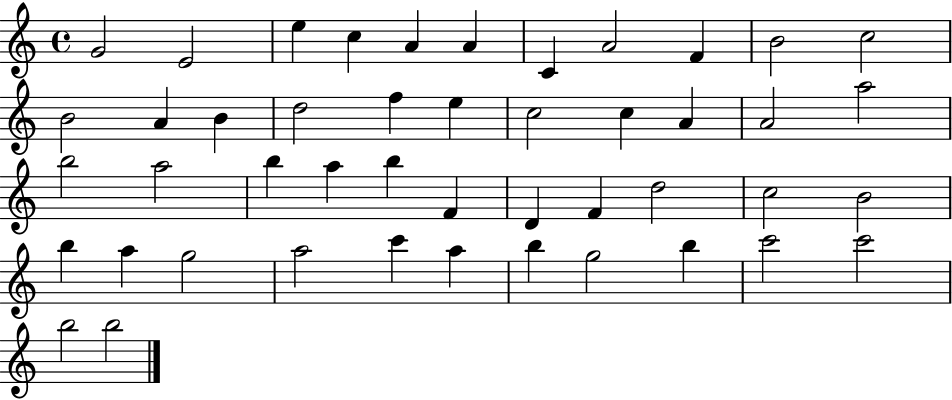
{
  \clef treble
  \time 4/4
  \defaultTimeSignature
  \key c \major
  g'2 e'2 | e''4 c''4 a'4 a'4 | c'4 a'2 f'4 | b'2 c''2 | \break b'2 a'4 b'4 | d''2 f''4 e''4 | c''2 c''4 a'4 | a'2 a''2 | \break b''2 a''2 | b''4 a''4 b''4 f'4 | d'4 f'4 d''2 | c''2 b'2 | \break b''4 a''4 g''2 | a''2 c'''4 a''4 | b''4 g''2 b''4 | c'''2 c'''2 | \break b''2 b''2 | \bar "|."
}